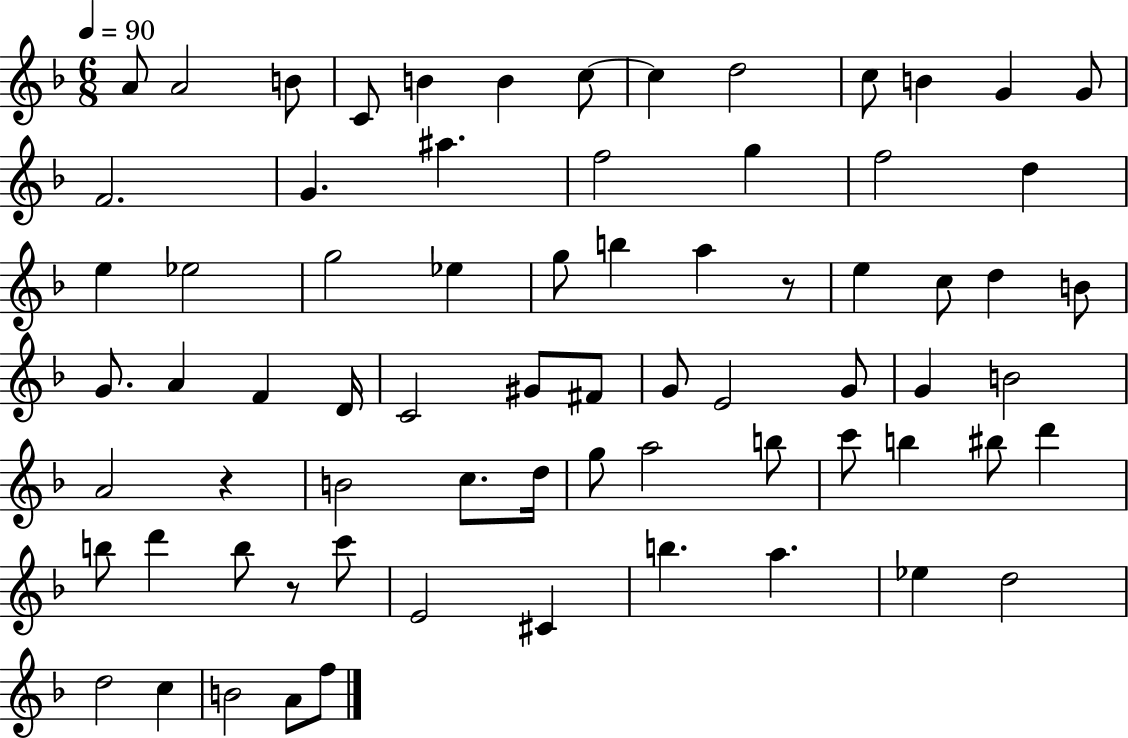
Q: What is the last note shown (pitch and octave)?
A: F5